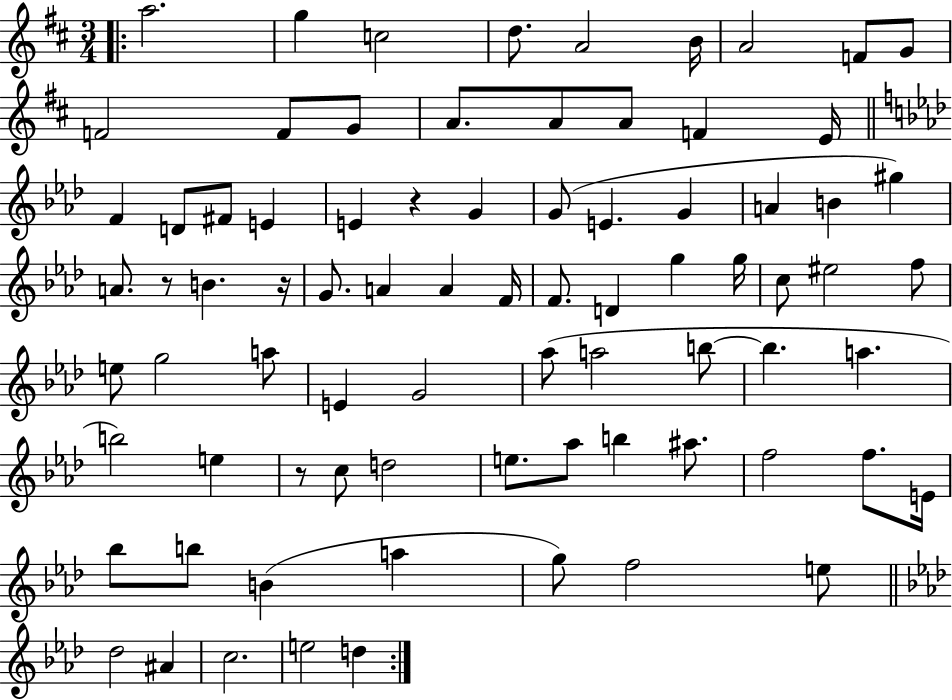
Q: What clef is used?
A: treble